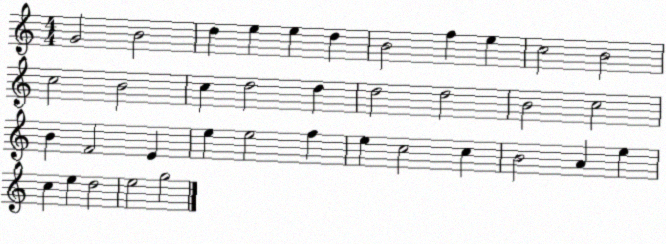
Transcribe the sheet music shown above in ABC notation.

X:1
T:
M:4/4
L:1/8
K:C
G4 B4 | d2 e2 e2 d2 | B4 f2 e2 | c4 B4 |
c4 B4 | c2 d4 d2 | d4 d4 | B4 c4 |
B2 F4 E2 | e2 e4 f2 | e2 c4 c2 | B4 A2 e2 |
c2 e2 d4 | e4 g4 |]